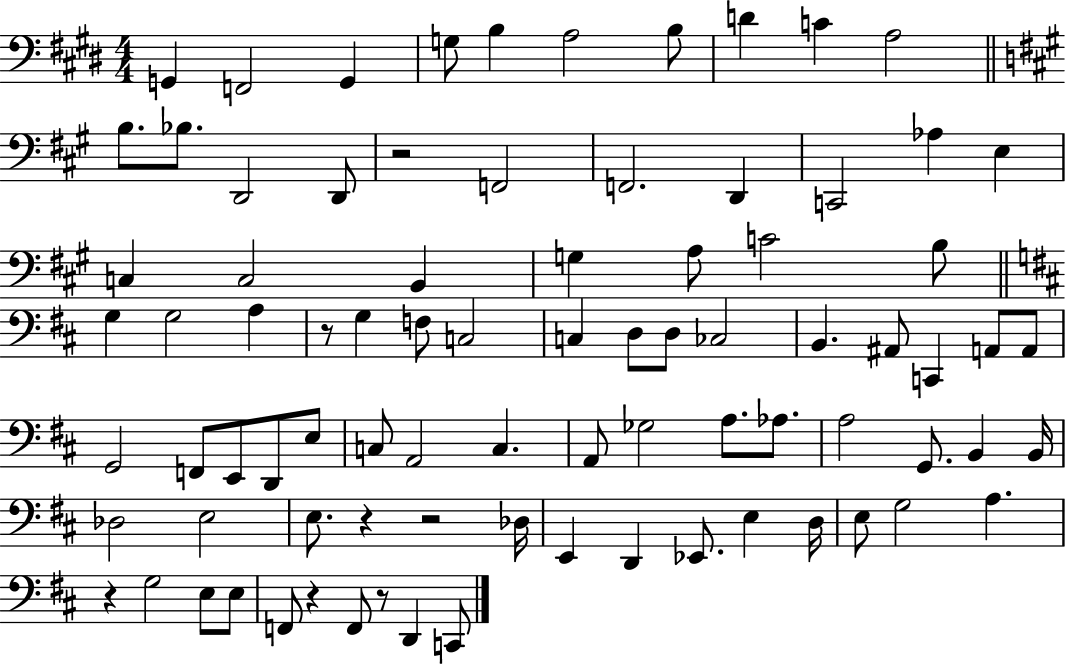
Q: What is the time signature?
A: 4/4